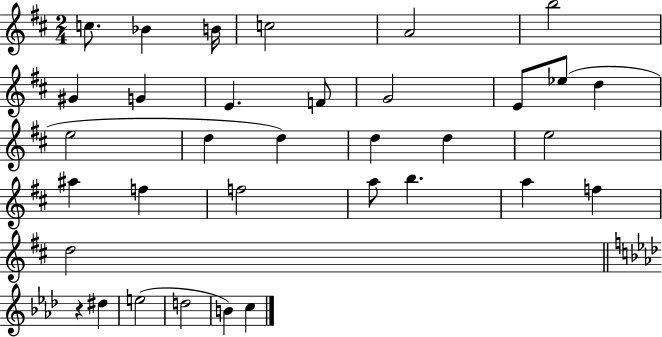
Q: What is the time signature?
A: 2/4